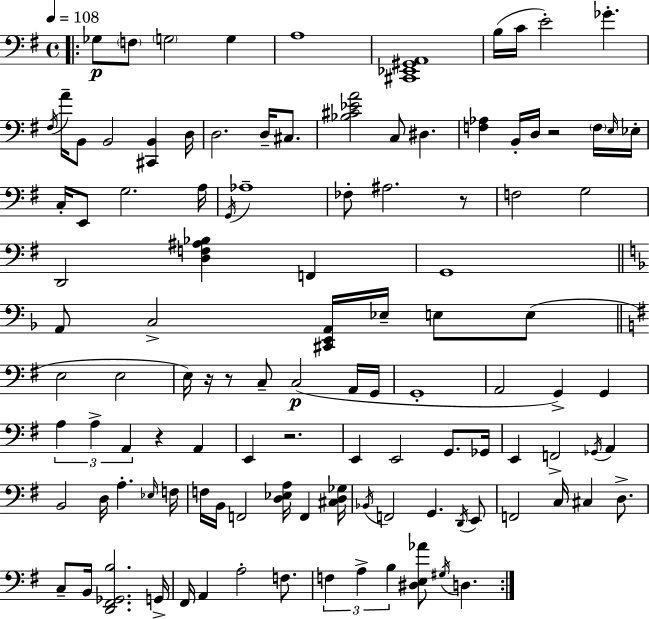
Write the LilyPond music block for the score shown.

{
  \clef bass
  \time 4/4
  \defaultTimeSignature
  \key e \minor
  \tempo 4 = 108
  \repeat volta 2 { \bar ".|:" ges8\p \parenthesize f8 \parenthesize g2 g4 | a1 | <cis, ees, gis, a,>1 | b16( c'16 e'2-.) ges'4.-. | \break \acciaccatura { fis16 } a'16-- b,8 b,2 <cis, b,>4 d16 | d2. d16-- cis8. | <bes cis' ees' a'>2 c8 dis4. | <f aes>4 b,16-. d16 r2 \parenthesize f16 \grace { e16 } ees16-. | \break c16-. e,8 g2. a16 | \acciaccatura { g,16 } aes1-- | fes8-. ais2. r8 | f2 g2 | \break d,2 <d f ais bes>4 f,4 | g,1 | \bar "||" \break \key d \minor a,8 c2-> <cis, e, a,>16 ees16-- e8 e8( | \bar "||" \break \key g \major e2 e2 | e16) r16 r8 c8-- c2(\p a,16 g,16 | g,1-. | a,2 g,4->) g,4 | \break \tuplet 3/2 { a4 a4-> a,4 } r4 a,4 | e,4 r2. | e,4 e,2 g,8. ges,16 | e,4 f,2-> \acciaccatura { ges,16 } a,4 | \break b,2 d16 a4.-. \grace { ees16 } f16 | f16 b,16 f,2 <d ees a>16 f,4 <cis d ges>16 | \acciaccatura { bes,16 } f,2 g,4. \acciaccatura { d,16 } e,8 | f,2 c16 cis4 d8.-> | \break c8-- b,16 <d, fis, ges, b>2. g,16-> | fis,16 a,4 a2-. f8. | \tuplet 3/2 { f4 a4-> b4 } <dis e aes'>8 \acciaccatura { gis16 } d4. | }
}